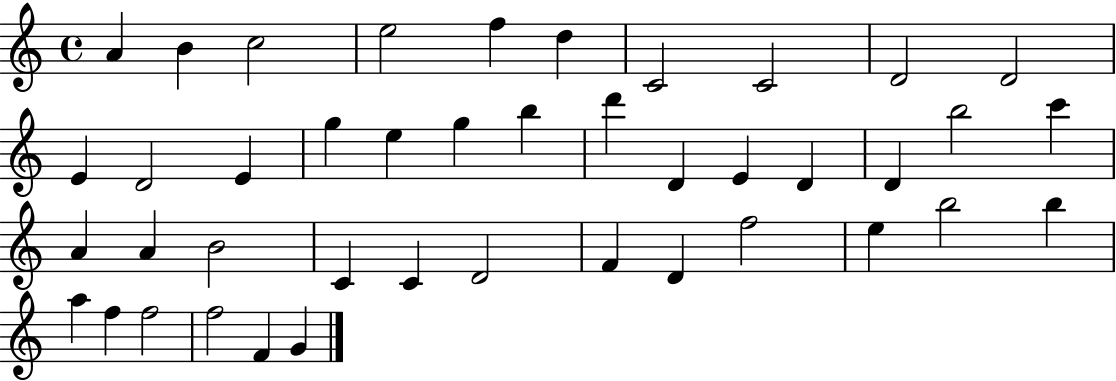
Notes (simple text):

A4/q B4/q C5/h E5/h F5/q D5/q C4/h C4/h D4/h D4/h E4/q D4/h E4/q G5/q E5/q G5/q B5/q D6/q D4/q E4/q D4/q D4/q B5/h C6/q A4/q A4/q B4/h C4/q C4/q D4/h F4/q D4/q F5/h E5/q B5/h B5/q A5/q F5/q F5/h F5/h F4/q G4/q